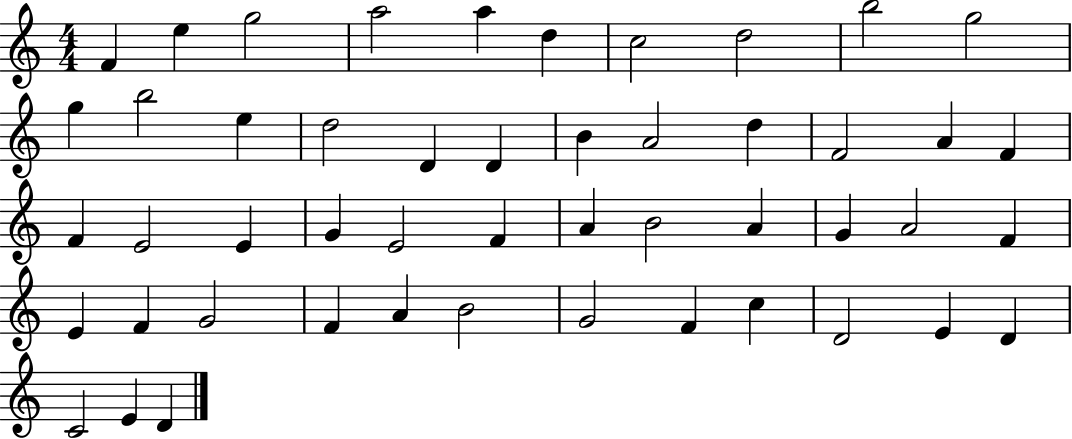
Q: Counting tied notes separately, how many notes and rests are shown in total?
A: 49